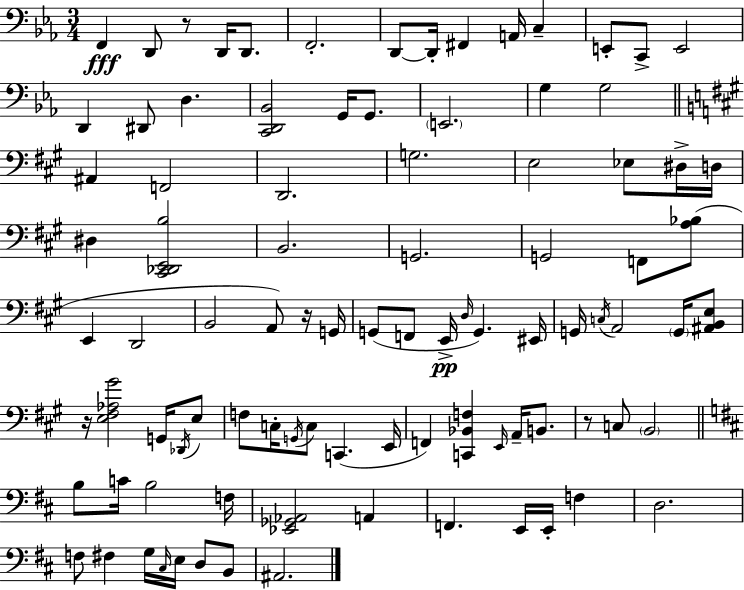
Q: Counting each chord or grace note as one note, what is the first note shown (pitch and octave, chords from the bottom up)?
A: F2